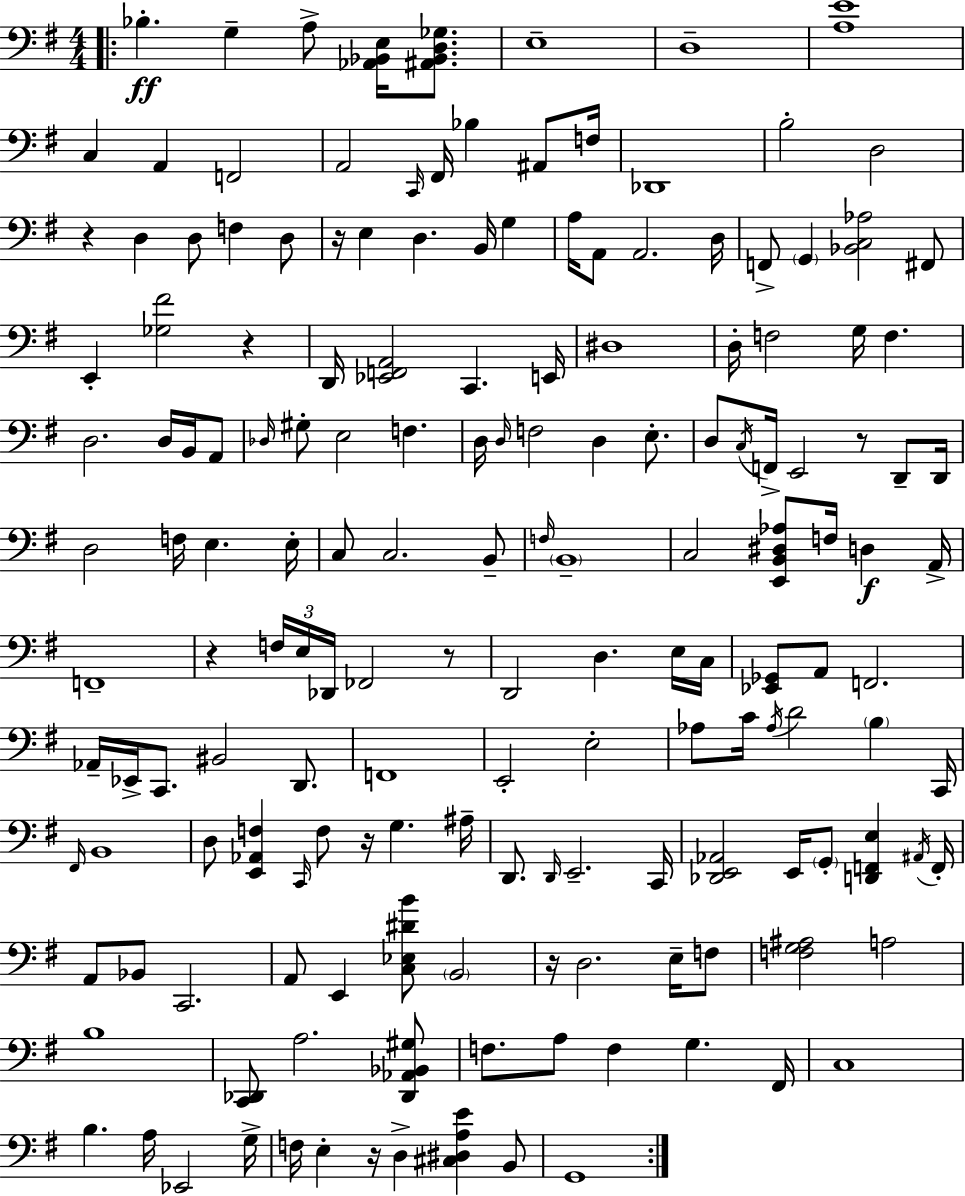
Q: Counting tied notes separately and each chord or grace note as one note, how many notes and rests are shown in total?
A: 165